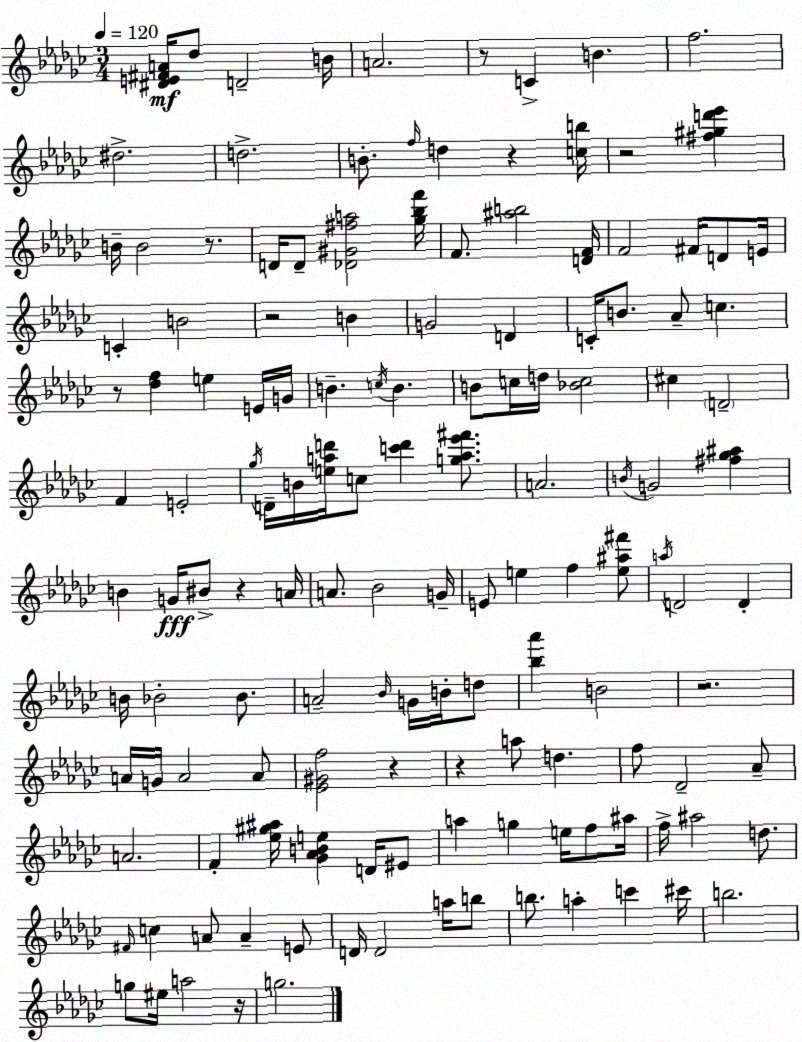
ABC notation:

X:1
T:
M:3/4
L:1/8
Q:1/4=120
K:Ebm
!mf![^D=E^F=A]/2 _d !tenuto!=D4 =B/2 | =A6 | z !accent!=C2 =B3 | f6 |
!accent!^d6 | !accent!=d6 | .=B3/2 {f/2} =d2 z2 [=c=b]/2 | z4 [^f^g=d'e']2 |
!tenuto!=B/2 =B4 z3/2 | =D/2 !tenuto!=D [_D^G^f=a]4 [_gb=f']/2 | F3/2 [^a=b]4 [=DF]/2 | F4 ^F/2 =D =E/2 |
.=C2 =B4 | z4 =B2 | =G4 =D2 | .=C/2 =B3/2 !tenuto!A =c3 |
z [df]2 =e2 =E/2 =G/2 | !tenuto!=B3 {/=c/2} =B3 | =B =c/2 =d/2 [_B=c]4 | ^c2 !tenuto!=D4 |
F2 .=E4 | {/g/2} !tenuto!=D/2 =B/2 [=e=a=d']/2 =c [=c'=d']2 [=g=a_e'^f']3/2 | =A6 | {/=B/2} =G4 [^f_g^a]2 |
=B2 !fff!=G/2 !accent!^B z2 =A/2 | =A3/2 B4 !tenuto!=G/2 | =E =e2 f2 [=e^a^f'] | {/=a/2} =D4 .=D2 |
=B/2 ._B4 _B3/2 | !tenuto!=A4 {B/2} =G/2 .=B/2 =d | [ba']2 =B4 | z6 |
=A/2 =G/2 =A4 =A | [E^Gf]4 z2 | z2 =a =d3 | f !tenuto!D4 !tenuto!A |
=A6 | .F2 [e^g^a]/2 [_G_A=B=e]2 =D/2 ^E | =a2 =g2 =e/2 f ^a/2 | !accent!f/2 ^a4 =d3/2 |
{^F/2} =c2 =A !tenuto!=A2 =E | =D/2 =D4 =a/2 =b | =b3/2 .=a2 =c'2 ^c'/2 | =b6 |
=g ^e/2 =a4 z/2 | =g6 |]